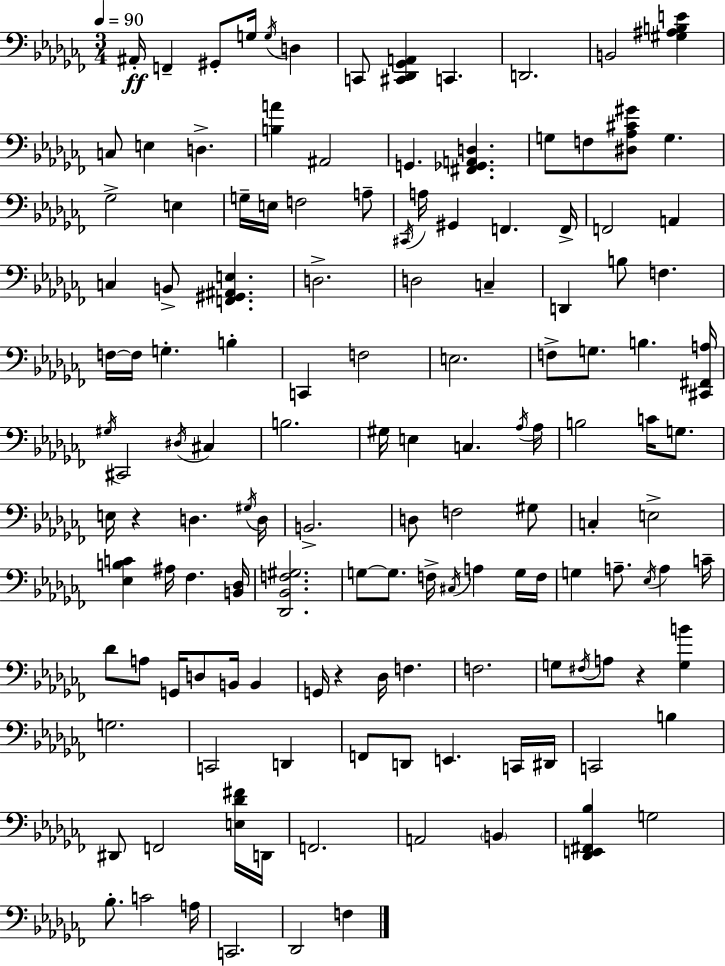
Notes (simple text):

A#2/s F2/q G#2/e G3/s {G3/s} D3/q C2/e [C#2,Db2,Gb2,A2]/q C2/q. D2/h. B2/h [G#3,A#3,B3,E4]/q C3/e E3/q D3/q. [B3,A4]/q A#2/h G2/q. [F#2,Gb2,A2,D3]/q. G3/e F3/e [D#3,Ab3,C#4,G#4]/e G3/q. Gb3/h E3/q G3/s E3/s F3/h A3/e {C#2/s} A3/s G#2/q F2/q. F2/s F2/h A2/q C3/q B2/e [F2,G#2,A#2,E3]/q. D3/h. D3/h C3/q D2/q B3/e F3/q. F3/s F3/s G3/q. B3/q C2/q F3/h E3/h. F3/e G3/e. B3/q. [C#2,F#2,A3]/s {G#3/s} C#2/h {D#3/s} C#3/q B3/h. G#3/s E3/q C3/q. {Ab3/s} Ab3/s B3/h C4/s G3/e. E3/s R/q D3/q. {G#3/s} D3/s B2/h. D3/e F3/h G#3/e C3/q E3/h [Eb3,B3,C4]/q A#3/s Fb3/q. [B2,Db3]/s [Db2,Bb2,F3,G#3]/h. G3/e G3/e. F3/s {C#3/s} A3/q G3/s F3/s G3/q A3/e. {Eb3/s} A3/q C4/s Db4/e A3/e G2/s D3/e B2/s B2/q G2/s R/q Db3/s F3/q. F3/h. G3/e {F#3/s} A3/e R/q [G3,B4]/q G3/h. C2/h D2/q F2/e D2/e E2/q. C2/s D#2/s C2/h B3/q D#2/e F2/h [E3,Db4,F#4]/s D2/s F2/h. A2/h B2/q [Db2,E2,F#2,Bb3]/q G3/h Bb3/e. C4/h A3/s C2/h. Db2/h F3/q